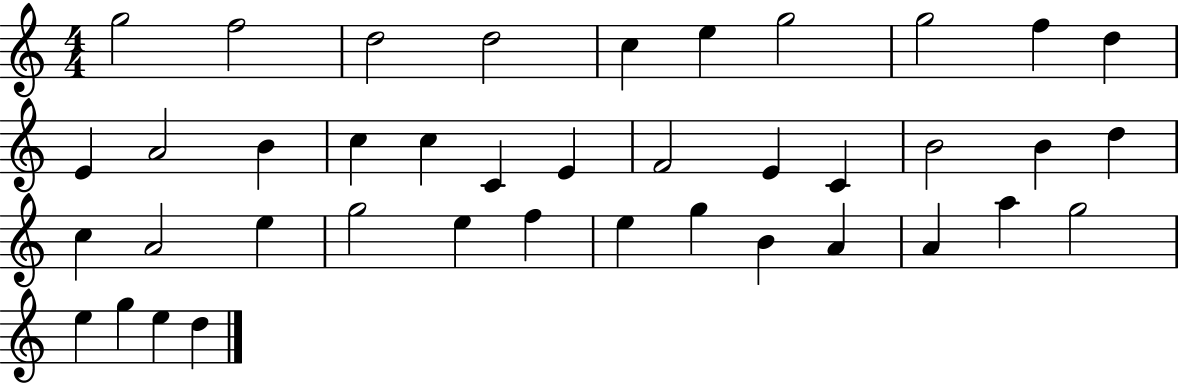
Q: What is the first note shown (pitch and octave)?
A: G5